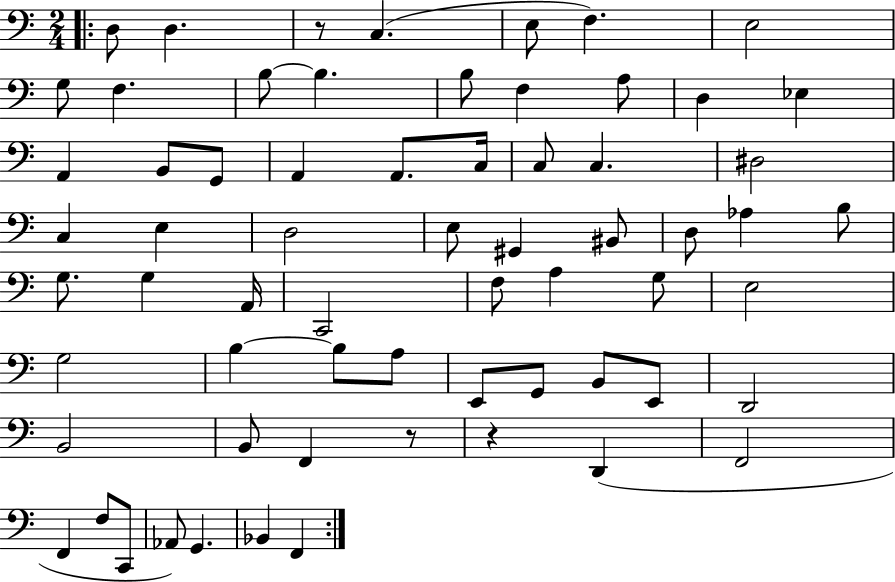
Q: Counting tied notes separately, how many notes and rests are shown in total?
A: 65